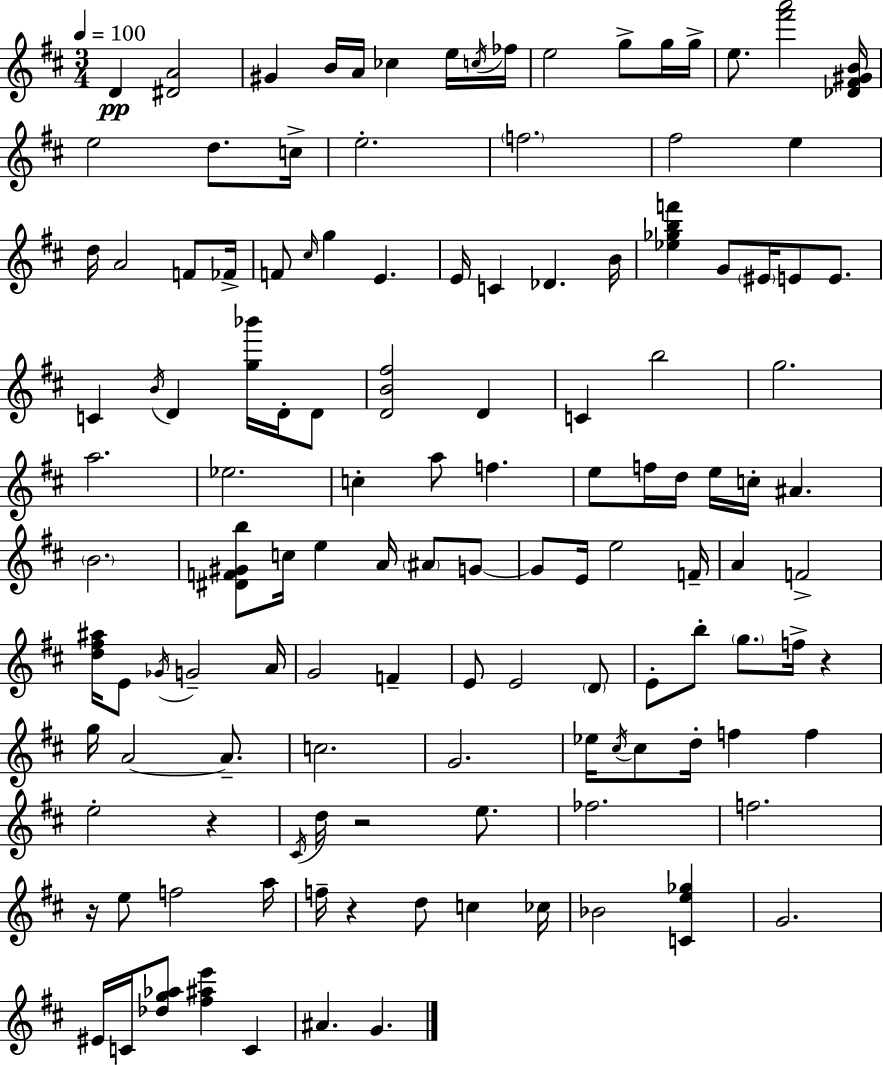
{
  \clef treble
  \numericTimeSignature
  \time 3/4
  \key d \major
  \tempo 4 = 100
  d'4\pp <dis' a'>2 | gis'4 b'16 a'16 ces''4 e''16 \acciaccatura { c''16 } fes''16 | e''2 g''8-> g''16 g''16-> | e''8. <fis''' a'''>2 <des' fis' gis' b'>16 | \break e''2 d''8. c''16-> | e''2.-. | \parenthesize f''2. | fis''2 e''4 | \break d''16 a'2 f'8 fes'16-> | f'8 \grace { cis''16 } g''4 e'4. | e'16 c'4 des'4. b'16 | <ees'' ges'' b'' f'''>4 g'8 \parenthesize eis'16 e'8 e'8. | \break c'4 \acciaccatura { b'16 } d'4 <g'' bes'''>16 d'16-. d'8 | <d' b' fis''>2 d'4 | c'4 b''2 | g''2. | \break a''2. | ees''2. | c''4-. a''8 f''4. | e''8 f''16 d''16 e''16 c''16-. ais'4. | \break \parenthesize b'2. | <dis' f' gis' b''>8 c''16 e''4 a'16 \parenthesize ais'8 g'8~ | g'8 e'16 e''2 f'16-- | a'4 f'2-> | \break <d'' fis'' ais''>16 e'8 \acciaccatura { ges'16 } g'2-- a'16 | g'2 f'4-- | e'8 e'2 \parenthesize d'8 | e'8-. b''8-. \parenthesize g''8. f''16-> r4 | \break g''16 a'2~ a'8.-- | c''2. | g'2. | ees''16 \acciaccatura { cis''16 } cis''8 d''16-. f''4 f''4 | \break e''2-. r4 | \acciaccatura { cis'16 } d''16 r2 e''8. | fes''2. | f''2. | \break r16 e''8 f''2 a''16 | f''16-- r4 d''8 c''4 ces''16 | bes'2 <c' e'' ges''>4 | g'2. | \break eis'16 c'16 <des'' g'' aes''>8 <fis'' ais'' e'''>4 c'4 | ais'4. g'4. | \bar "|."
}